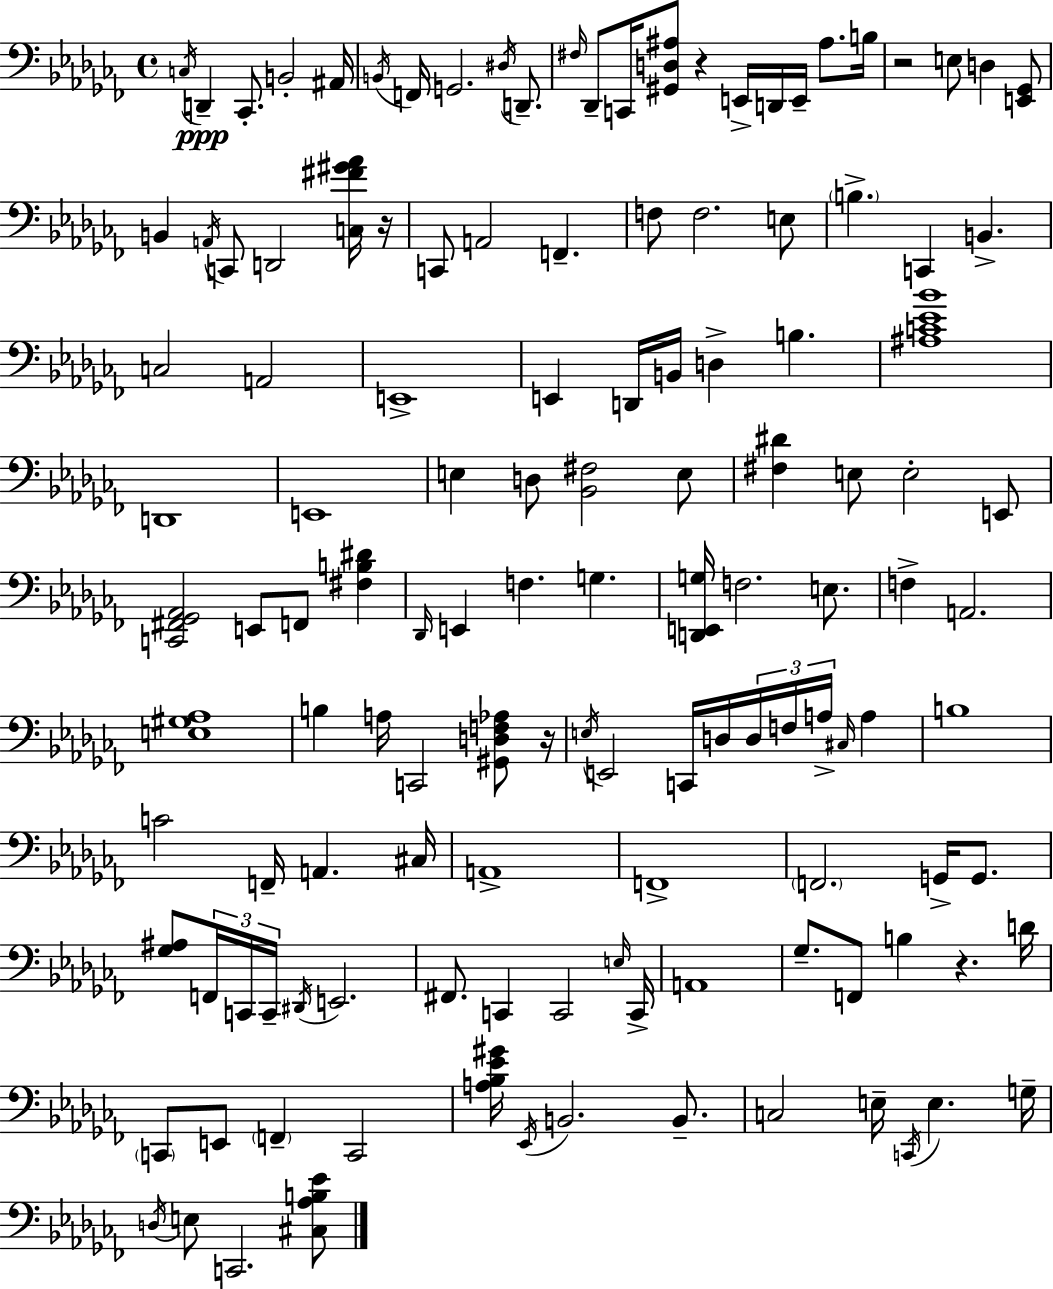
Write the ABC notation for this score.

X:1
T:
M:C
L:1/8
K:Abm clef=bass
{/=C,/2} !ppp!!tenuto!=D,,2 ._C,,3/2 .=B,,4 ^A,,/2 | {/=B,,/2} =F,,/2 =G,,6 {/^D,/2} !tenuto!=D,,3/2 | {^F,/2} !tenuto!D,, =C,,/2 [^G,,=D,^A,] z2 !accent!=E,,/2 =D,,/2 !tenuto!=E,,/2 ^A,3/2 =B,/2 | z4 =E, =D,2 [=E,,G,,] |
=B,,2 {/=A,,/2} =C,, =D,,4 [=C,^F^G_A]/2 z/2 | =C,, =A,,4 !tenuto!=F,,3 | =F, =F,6 =E, | !accent!=B,3 =C,,2 !accent!=B,,3 |
=C,4 =A,,4 | !accent!=E,,8 | =E,,2 =D,,/2 =B,,/2 !accent!=D,2 =B,3 | [^A,=CEB]8 |
=D,,8 | =E,,8 | =E,2 =D, [B,,^F,]4 =E, | [^F,^D]2 =E, .=E,4 =E,, |
[=C,,^F,,G,,A,,]4 =E,, =F,, [^F,=B,^D]2 | {D,,/2} =E,,2 =F,3 =G,3 | [=D,,=E,,=G,]/2 =F,6 =E,3/2 | !accent!=F,2 =A,,6 |
[=E,^G,A,]8 | =B,2 =A,/2 =C,,4 [^G,,=D,=F,_A,] z/2 | {/=E,/2} =E,,4 =C,,/2 =D,/2 (3=D,/2 =F,/2 !accent!=A,/2 {^C,/2} =A,2 | =B,8 |
=C4 !tenuto!=F,,/2 =A,,3 ^C,/2 | !accent!=A,,8 | !accent!=F,,8 | =F,,6 !accent!=G,,/2 =G,,3/2 |
[G,^A,] (3=F,,/2 =C,,/2 !tenuto!=C,,/2 {/^D,,/2} =E,,6 | ^F,,3/2 =C,,2 =C,,4 {=E,/2} !accent!=C,,/2 | =A,,8 | !tenuto!G,3/2 =F,, =B,2 z3 =D/2 |
=C,, =E,, !tenuto!=F,,2 =C,,4 | [=A,B,E^G]/2 {/E,,/2} =B,,6 !tenuto!=B,,3/2 | =C,4 !tenuto!=E,/2 {/=C,,/2} =E,3 !tenuto!=G,/2 | {/=D,/2} =E, =C,,6 [^C,A,=B,_E] |]